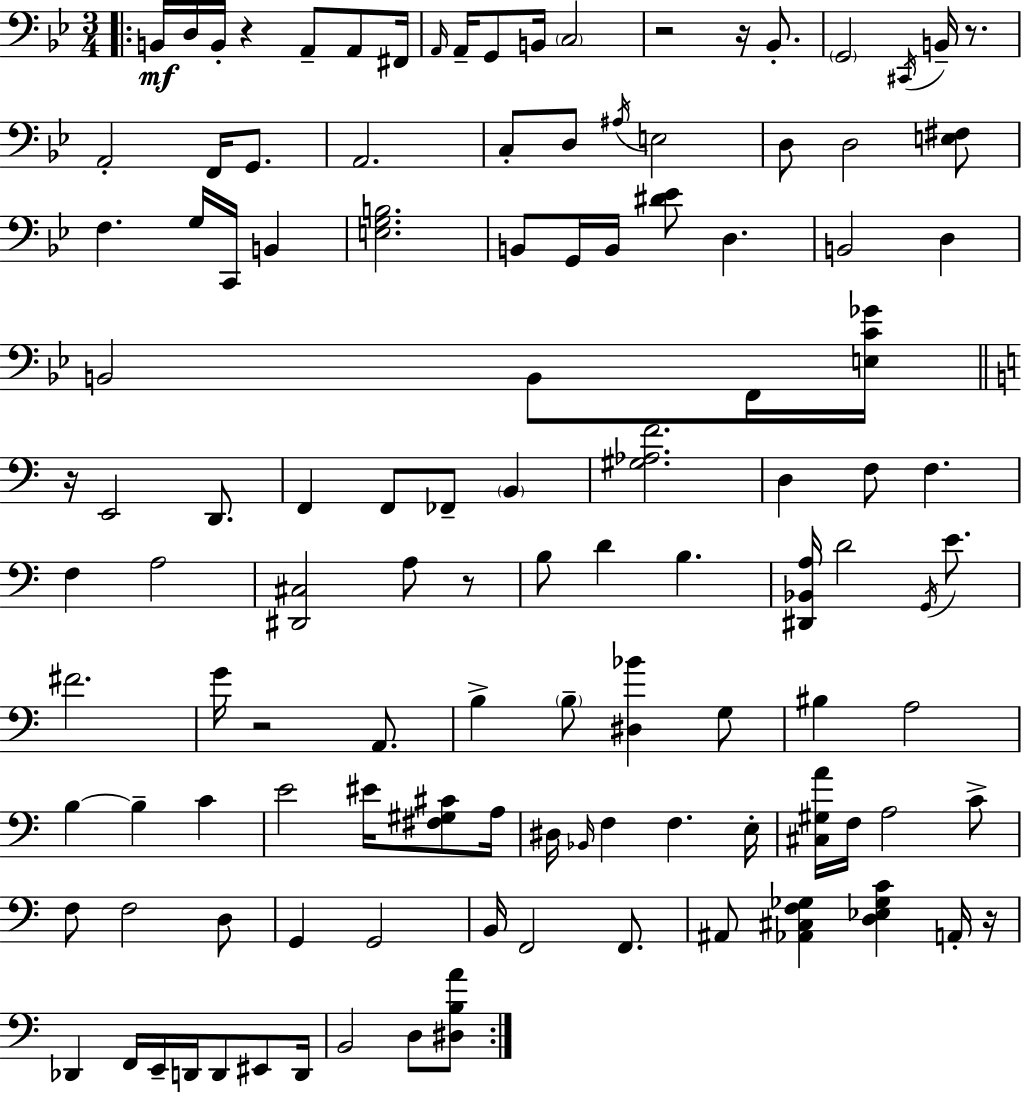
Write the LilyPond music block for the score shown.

{
  \clef bass
  \numericTimeSignature
  \time 3/4
  \key bes \major
  \repeat volta 2 { \bar ".|:" b,16\mf d16 b,16-. r4 a,8-- a,8 fis,16 | \grace { a,16 } a,16-- g,8 b,16 \parenthesize c2 | r2 r16 bes,8.-. | \parenthesize g,2 \acciaccatura { cis,16 } b,16-- r8. | \break a,2-. f,16 g,8. | a,2. | c8-. d8 \acciaccatura { ais16 } e2 | d8 d2 <e fis>8 | \break f4. g16 c,16 b,4 | <e g b>2. | b,8 g,16 b,16 <dis' ees'>8 d4. | b,2 d4 | \break b,2 b,8 f,16 <e c' ges'>16 | \bar "||" \break \key c \major r16 e,2 d,8. | f,4 f,8 fes,8-- \parenthesize b,4 | <gis aes f'>2. | d4 f8 f4. | \break f4 a2 | <dis, cis>2 a8 r8 | b8 d'4 b4. | <dis, bes, a>16 d'2 \acciaccatura { g,16 } e'8. | \break fis'2. | g'16 r2 a,8. | b4-> \parenthesize b8-- <dis bes'>4 g8 | bis4 a2 | \break b4~ b4-- c'4 | e'2 eis'16 <fis gis cis'>8 a16 | dis16 \grace { bes,16 } f4 f4. e16-. | <cis gis a'>16 f16 a2 c'8-> | \break f8 f2 d8 | g,4 g,2 | b,16 f,2 f,8. | ais,8 <aes, cis f ges>4 <d ees ges c'>4 a,16-. r16 | \break des,4 f,16 e,16-- d,16 d,8 eis,8 d,16 | b,2 d8 <dis b a'>8 | }
}